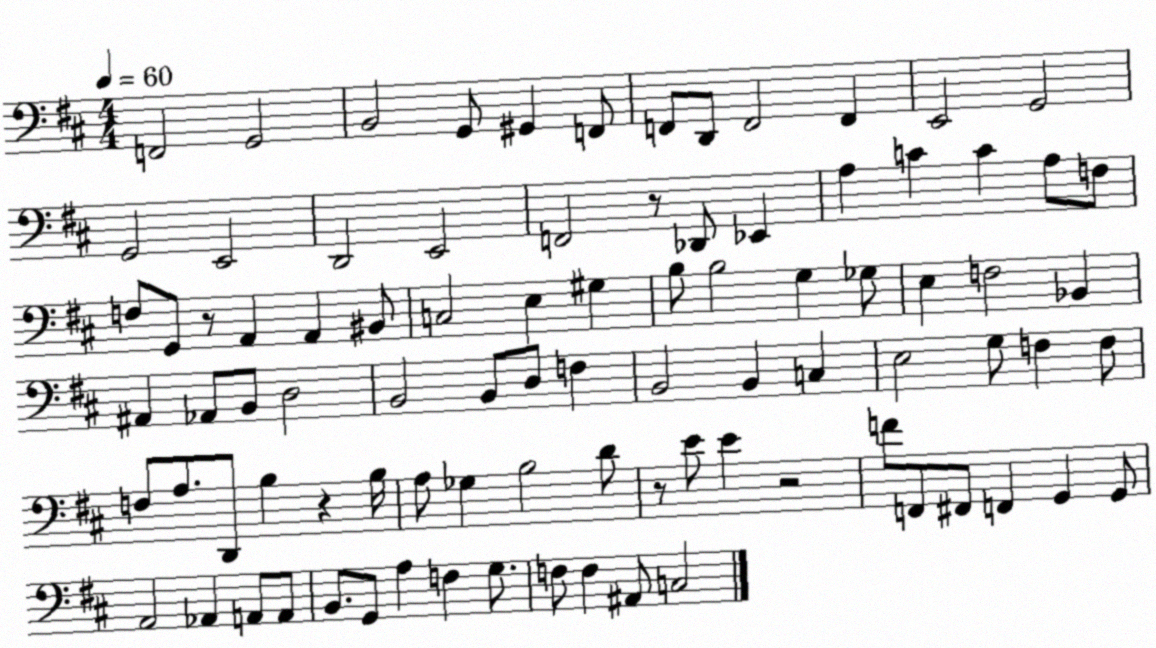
X:1
T:
M:4/4
L:1/8
Q:1/4=60
K:D clef=bass
=F,,4 G,,4 | B,,4 G,, ^G,,2 =F,, | =F,, D,, =F,,4 =F,,2 | E,,4 G,,4 |
G,,4 E,,4 | D,,4 E,,4 | =F,,4 z _D,, _E,,2 | A,2 =C2 =C2 A, =F, |
=F, G,, z A,,2 A,,2 ^B,, | =C,4 E,2 ^G,2 | B, B,4 G,2 _G, | E,2 =F,4 _B,,2 |
^A,,2 _A,, B,, D,4 | B,,4 B,, D, =F,2 | B,,4 B,,2 =C,2 | E,4 G, =F,2 =F, |
=F, A,3/2 D,, B,2 z2 B,/2 | A, _G,2 B,4 D | z E E2 z4 | =F =F,, ^F,, =F,,2 G,,2 G,, |
A,,4 _A,,2 =A,, =A,, | B,,3/2 G,, A,2 =F,2 G,3/2 | =F, =F,2 ^A,, =C,4 |]